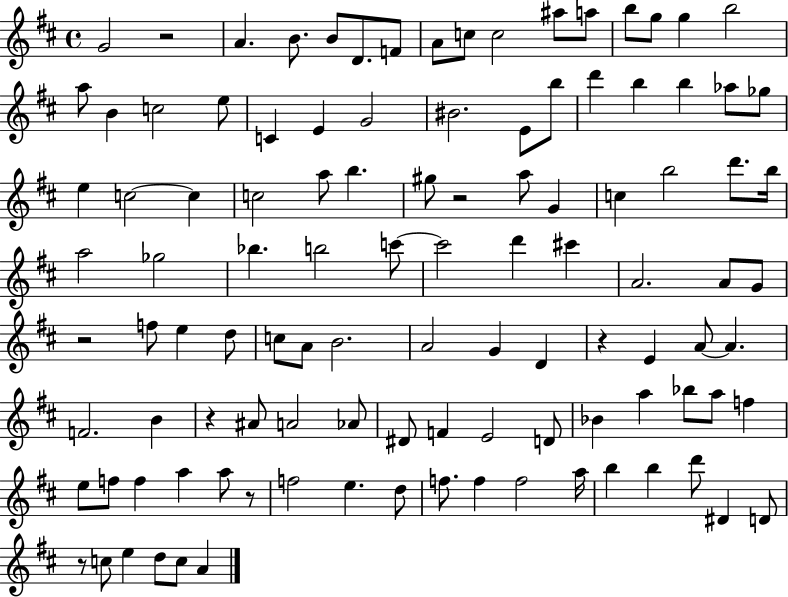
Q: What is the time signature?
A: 4/4